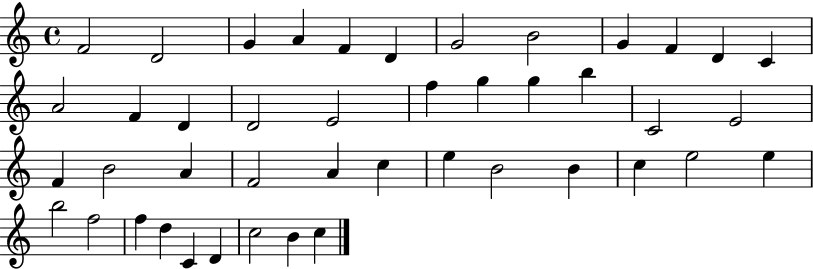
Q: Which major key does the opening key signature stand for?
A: C major